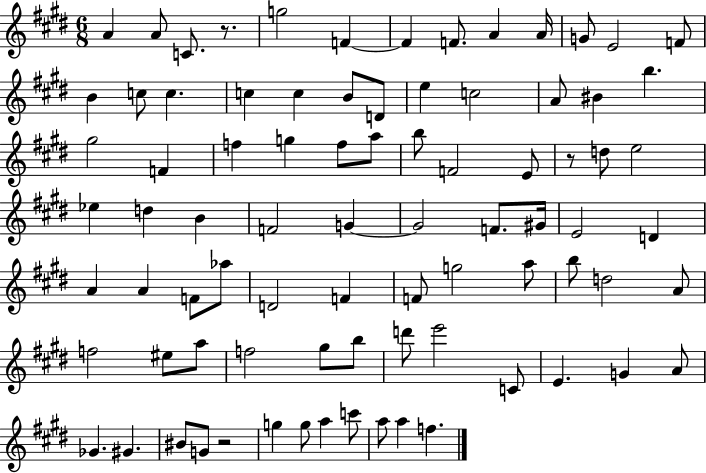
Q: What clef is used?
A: treble